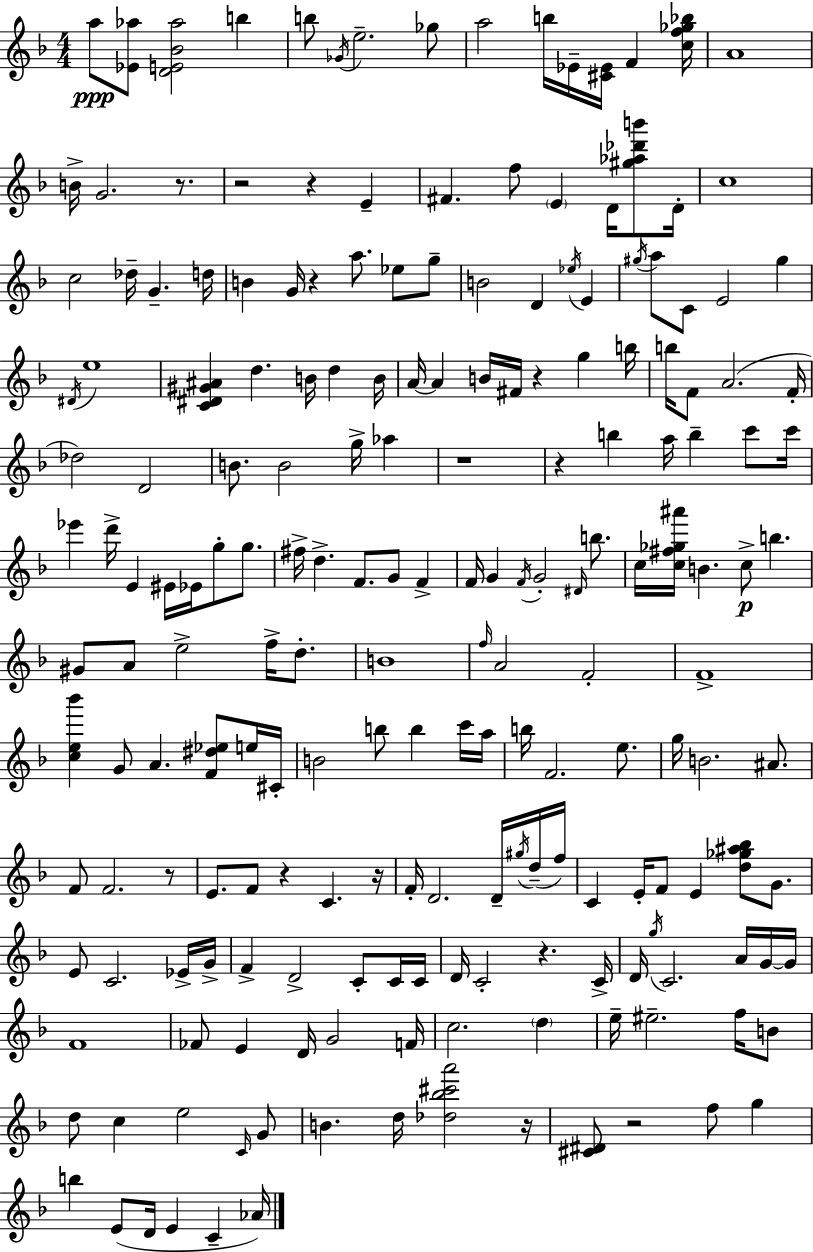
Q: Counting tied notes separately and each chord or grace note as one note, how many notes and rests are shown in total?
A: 198